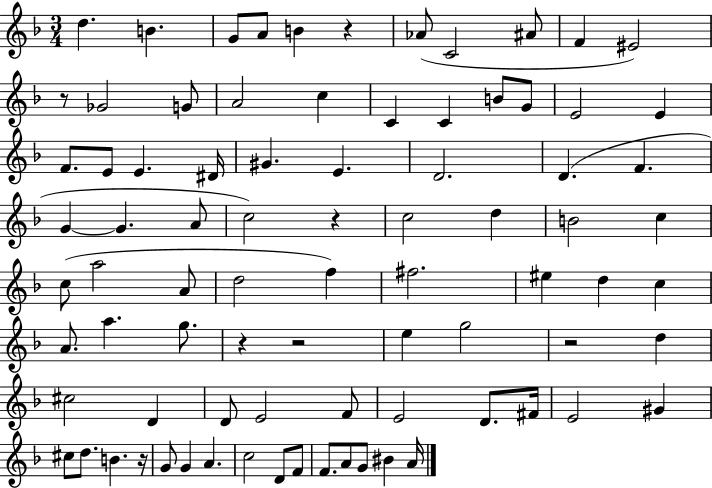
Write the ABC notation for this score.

X:1
T:
M:3/4
L:1/8
K:F
d3 =B3 | G A =B2 z2 | (_A C4 ^A | F2 ^E4) |
z _G4 =G | A4 c2 | C2 C2 =B G | E4 E2 |
F3/2 E E3 ^D/2 | ^G3 E3 | D6 | (D3 F3 |
G2- G3 A | c4) z2 | c4 d2 | =B4 c2 |
(c a4 A | d4 f2) | ^f6 | ^e2 d2 c2 |
A3/2 a3 g3/2 | z2 z4 | e2 g4 | z4 d2 |
^c4 D2 | D E4 F | E4 D3/2 ^F/2 | E4 ^G2 |
^c d3/2 =B3 z/2 | G G2 A3 | c4 D F | F3/2 A G ^B2 A/2 |]